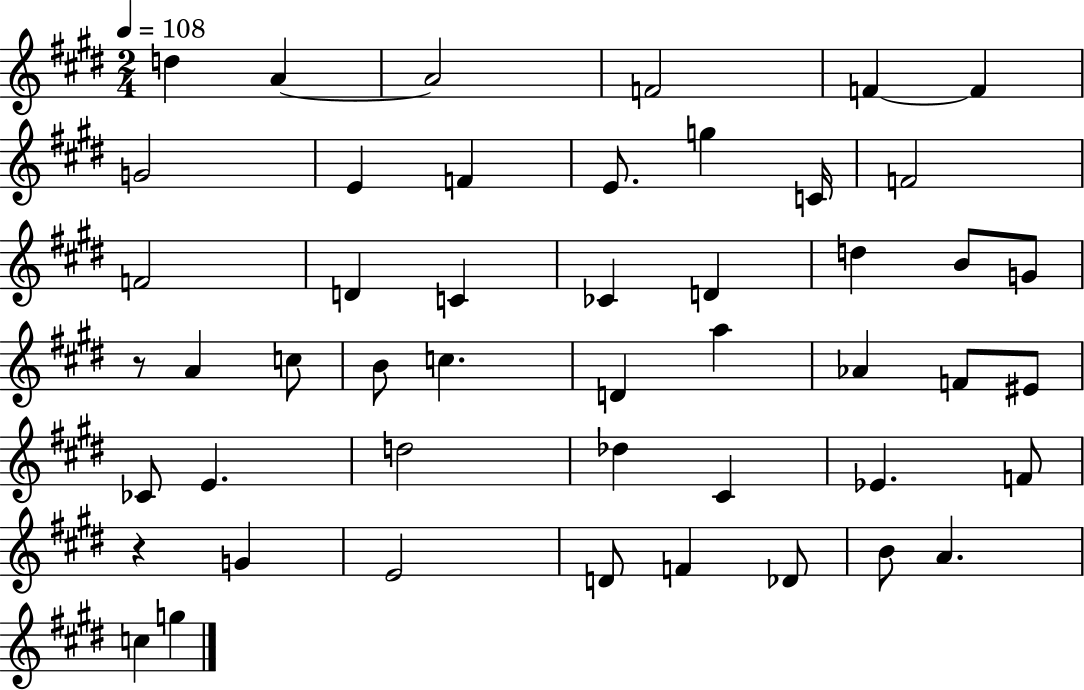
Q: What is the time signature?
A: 2/4